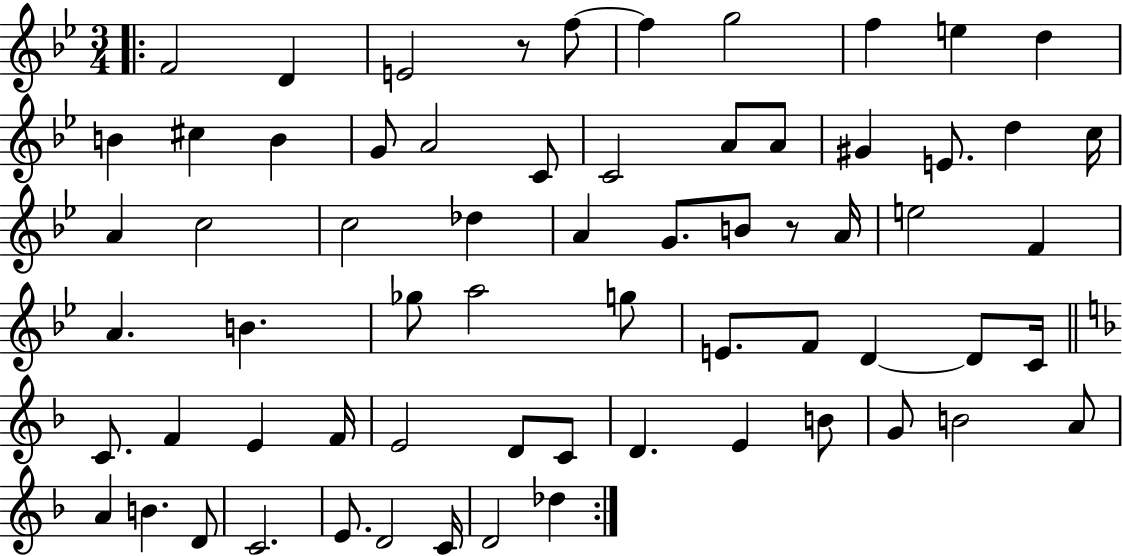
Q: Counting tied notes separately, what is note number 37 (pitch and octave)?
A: G5